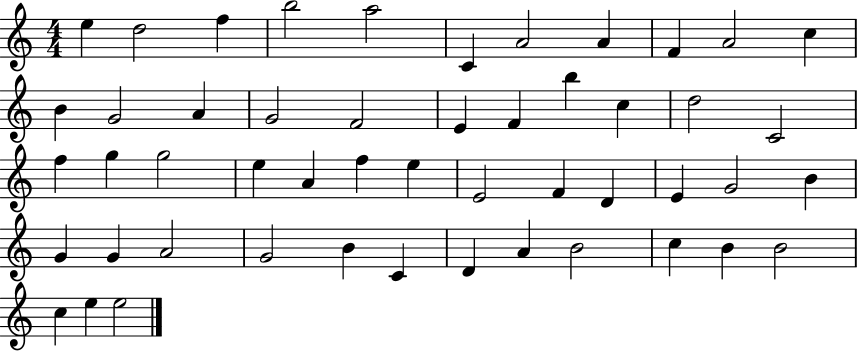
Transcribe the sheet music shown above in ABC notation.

X:1
T:
M:4/4
L:1/8
K:C
e2 d4 f2 | b4 a4 | C2 A4 A2 | F2 A4 c2 |
B2 G4 A2 | G4 F4 | E2 F2 b2 c2 | d4 C4 |
f2 g2 g4 | e2 A2 f2 e2 | E4 F2 D2 | E2 G4 B2 |
G2 G2 A4 | G4 B2 C2 | D2 A2 B4 | c2 B2 B4 |
c2 e2 e4 |]